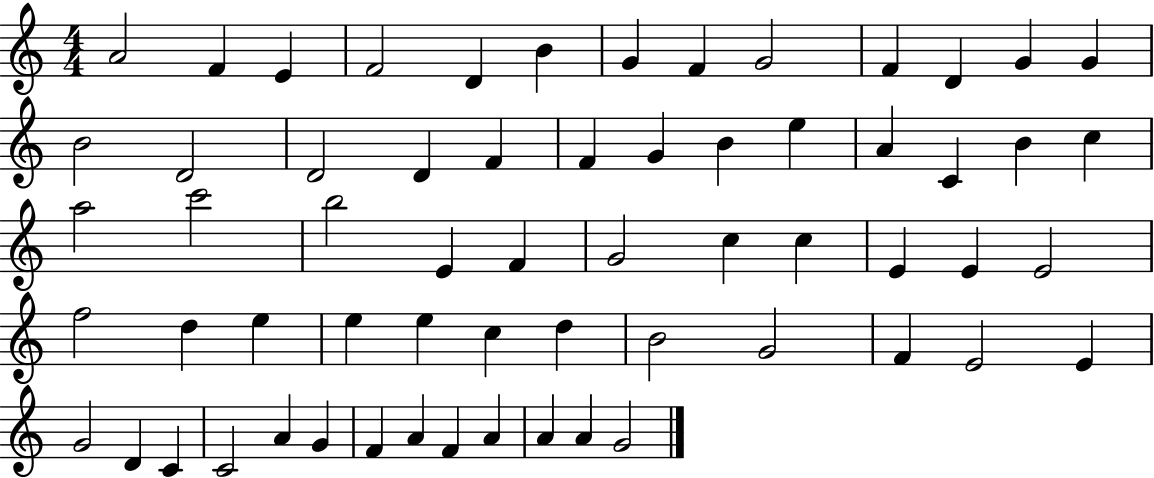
{
  \clef treble
  \numericTimeSignature
  \time 4/4
  \key c \major
  a'2 f'4 e'4 | f'2 d'4 b'4 | g'4 f'4 g'2 | f'4 d'4 g'4 g'4 | \break b'2 d'2 | d'2 d'4 f'4 | f'4 g'4 b'4 e''4 | a'4 c'4 b'4 c''4 | \break a''2 c'''2 | b''2 e'4 f'4 | g'2 c''4 c''4 | e'4 e'4 e'2 | \break f''2 d''4 e''4 | e''4 e''4 c''4 d''4 | b'2 g'2 | f'4 e'2 e'4 | \break g'2 d'4 c'4 | c'2 a'4 g'4 | f'4 a'4 f'4 a'4 | a'4 a'4 g'2 | \break \bar "|."
}